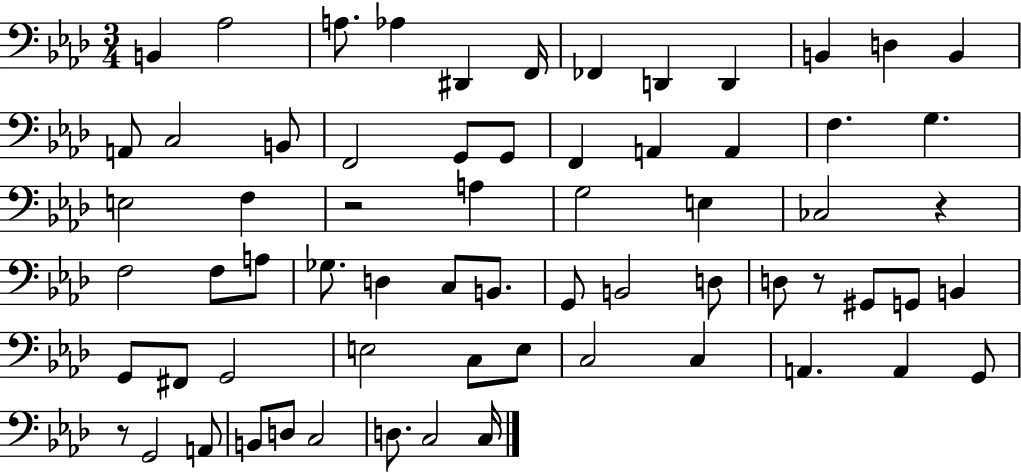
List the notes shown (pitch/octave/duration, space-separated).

B2/q Ab3/h A3/e. Ab3/q D#2/q F2/s Fb2/q D2/q D2/q B2/q D3/q B2/q A2/e C3/h B2/e F2/h G2/e G2/e F2/q A2/q A2/q F3/q. G3/q. E3/h F3/q R/h A3/q G3/h E3/q Cb3/h R/q F3/h F3/e A3/e Gb3/e. D3/q C3/e B2/e. G2/e B2/h D3/e D3/e R/e G#2/e G2/e B2/q G2/e F#2/e G2/h E3/h C3/e E3/e C3/h C3/q A2/q. A2/q G2/e R/e G2/h A2/e B2/e D3/e C3/h D3/e. C3/h C3/s